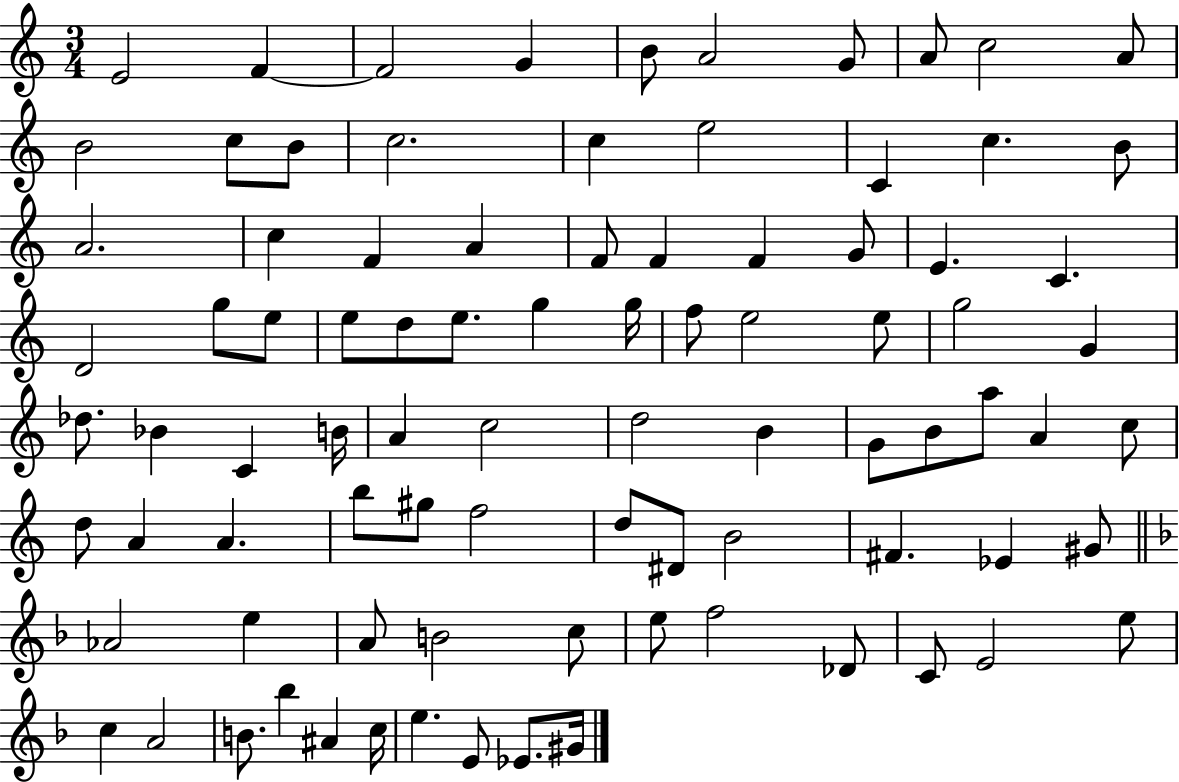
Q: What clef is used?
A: treble